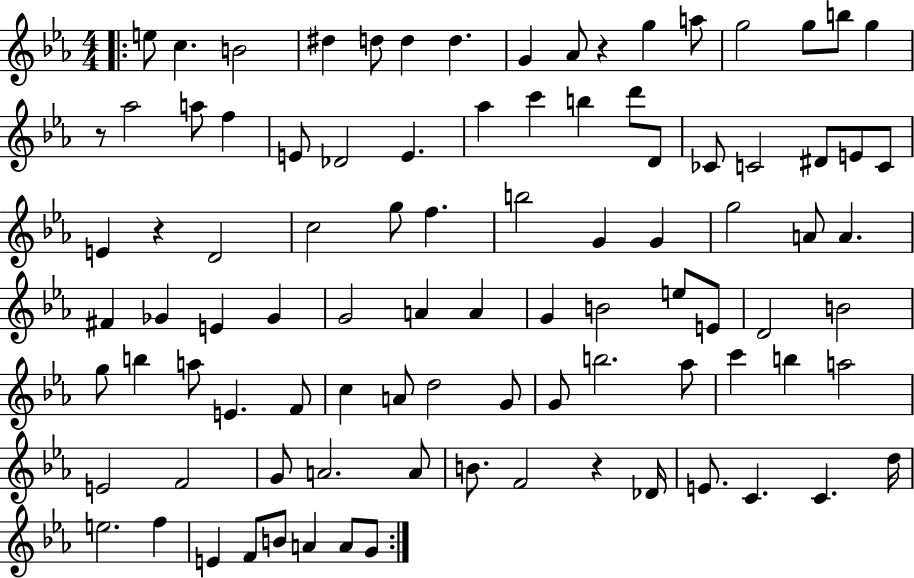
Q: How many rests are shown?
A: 4